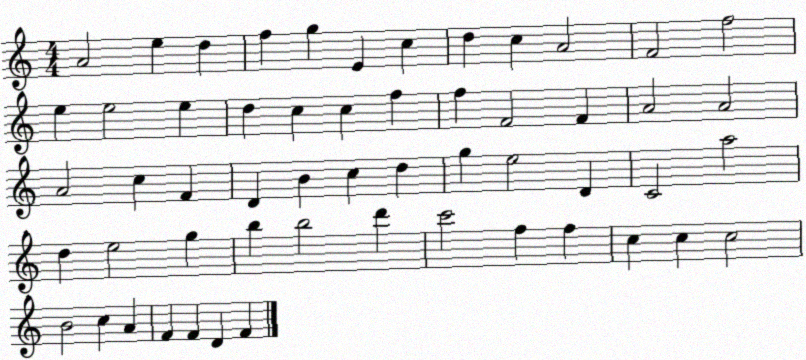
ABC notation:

X:1
T:
M:4/4
L:1/8
K:C
A4 e2 d2 | f2 g2 E2 c2 | d2 c2 A4 | F4 f4 |
e2 e4 e2 | d2 c2 c2 f2 | f2 F4 F2 | A4 A4 |
A4 c2 F2 | D2 B2 c2 d2 | g2 e4 D2 | C4 a4 |
d2 e4 g2 | b2 b4 d'2 | c'4 f2 f2 | c2 c2 c4 |
B4 c2 A2 | F2 F2 D2 F2 |]